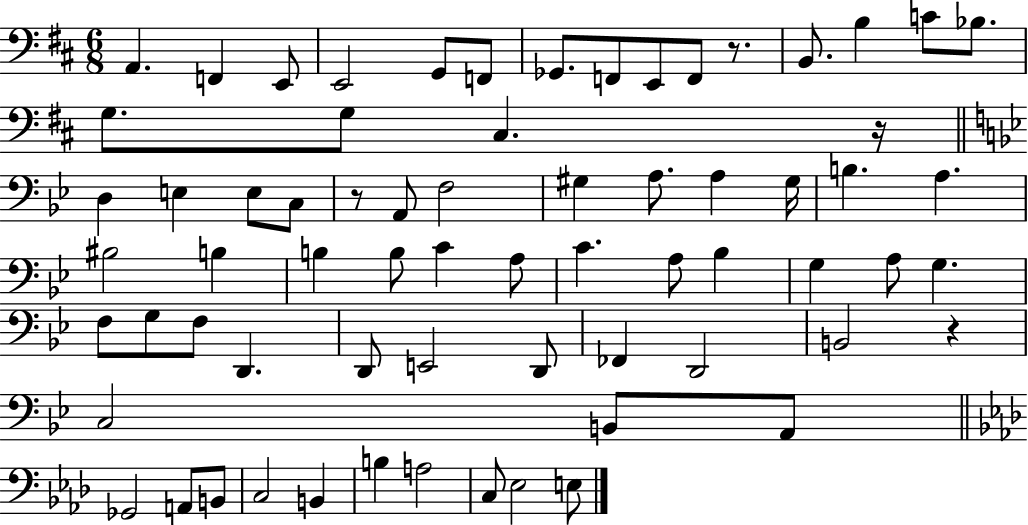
X:1
T:
M:6/8
L:1/8
K:D clef=bass
A,,3 =F,,2 E,, | E,,4 G,, =F,, | _G,,3/2 =F,, E,, =F,, z3/2 | B,,3/2 B,2 =C _B,3/2 |
G,3/2 G, C,3 z/2 ||
K:Bb clef=bass
D,2 =E,2 =E, C, | z A,, F,4 | ^G,2 A,3/2 A,2 ^G,/2 | =B,3 A,3 |
^B,4 =B,2 | =B,2 =B, C2 A, | C3 A, B,2 | G,2 A, G,3 |
F, G, F, D,,3 | D,, =E,,4 D,, | _F,,2 D,,4 | =B,,4 z2 |
C,4 =B,, A,, ||
K:Ab clef=bass
_G,,4 =A,, =B,, | C,4 =B,,2 | =B,2 =A,4 | C, E,4 =E, |]